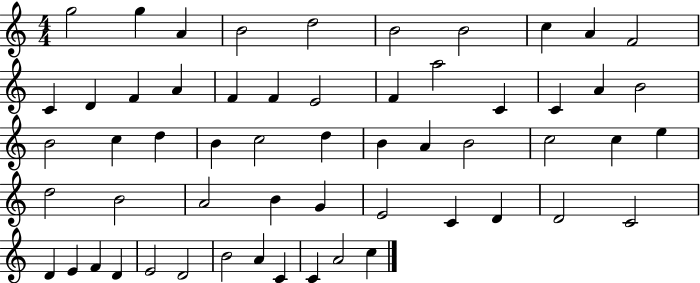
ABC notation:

X:1
T:
M:4/4
L:1/8
K:C
g4 g2 A2 | B4 d4 | B4 B4 | c2 A2 F4 |
C2 D2 F2 A2 | F2 F2 E4 | F2 a4 C2 | C2 A2 B4 |
B4 c2 d2 | B2 c4 d2 | B2 A2 B4 | c4 c2 e2 |
d4 B4 | A4 B2 G2 | E4 C2 D2 | D4 C4 |
D2 E2 F2 D2 | E4 D4 | B4 A2 C2 | C2 A4 c2 |]